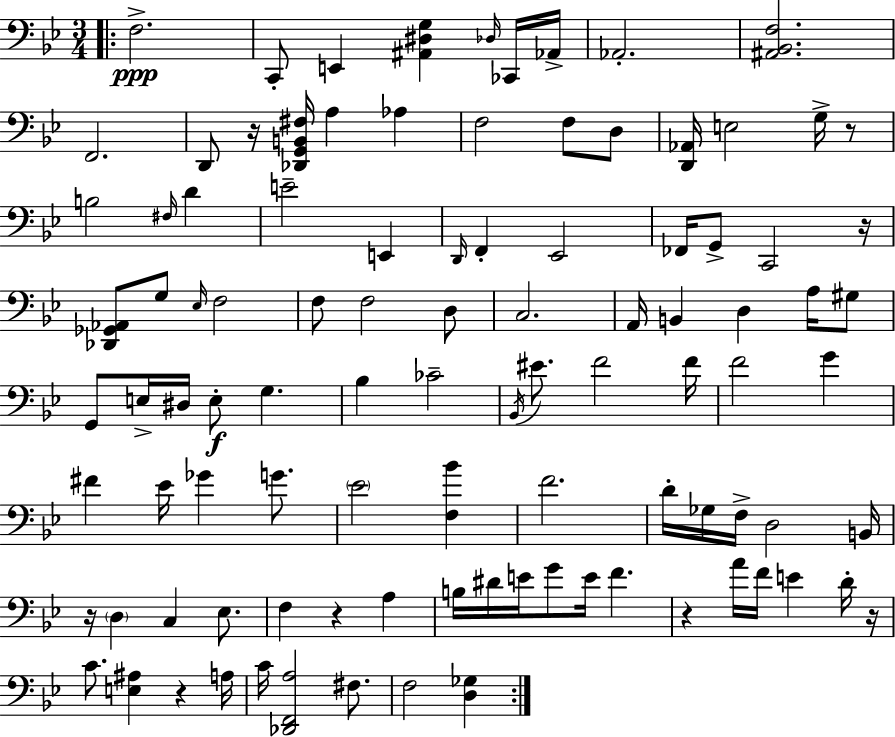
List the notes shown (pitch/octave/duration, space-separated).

F3/h. C2/e E2/q [A#2,D#3,G3]/q {Db3/s} Cb2/s Ab2/s Ab2/h. [A#2,Bb2,F3]/h. F2/h. D2/e R/s [Db2,G2,B2,F#3]/s A3/q Ab3/q F3/h F3/e D3/e [D2,Ab2]/s E3/h G3/s R/e B3/h {F#3/s} D4/q E4/h E2/q {D2/s} F2/q Eb2/h Fb2/s G2/e C2/h R/s [Db2,Gb2,Ab2]/e G3/e {Eb3/s} F3/h F3/e F3/h D3/e C3/h. A2/s B2/q D3/q A3/s G#3/e G2/e E3/s D#3/s E3/e G3/q. Bb3/q Cb4/h {Bb2/s} E#4/e. F4/h F4/s F4/h G4/q F#4/q Eb4/s Gb4/q G4/e. Eb4/h [F3,Bb4]/q F4/h. D4/s Gb3/s F3/s D3/h B2/s R/s D3/q C3/q Eb3/e. F3/q R/q A3/q B3/s D#4/s E4/s G4/e E4/s F4/q. R/q A4/s F4/s E4/q D4/s R/s C4/e. [E3,A#3]/q R/q A3/s C4/s [Db2,F2,A3]/h F#3/e. F3/h [D3,Gb3]/q